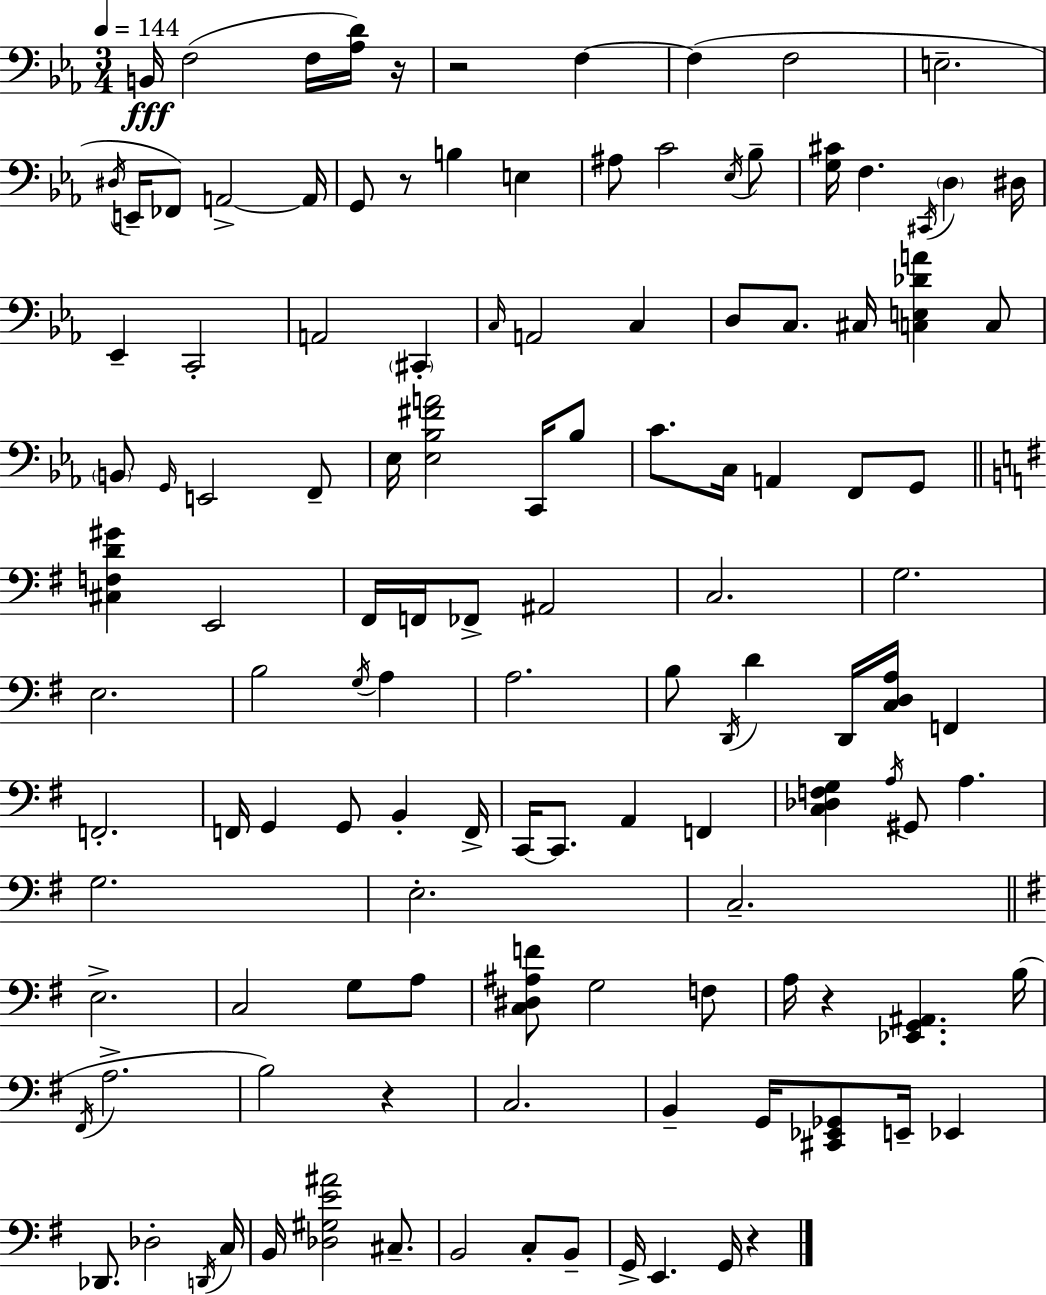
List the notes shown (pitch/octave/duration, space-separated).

B2/s F3/h F3/s [Ab3,D4]/s R/s R/h F3/q F3/q F3/h E3/h. {D#3/s} E2/s Fb2/e A2/h A2/s G2/e R/e B3/q E3/q A#3/e C4/h {Eb3/s} Bb3/e [G3,C#4]/s F3/q. {C#2/s} D3/q D#3/s Eb2/q C2/h A2/h C#2/q {C3/s} A2/h C3/q D3/e C3/e. C#3/s [C3,E3,Db4,A4]/q C3/e B2/e {G2/s} E2/h F2/e Eb3/s [Eb3,Bb3,F#4,A4]/h C2/s Bb3/e C4/e. C3/s A2/q F2/e G2/e [C#3,F3,D4,G#4]/q E2/h F#2/s F2/s Fb2/e A#2/h C3/h. G3/h. E3/h. B3/h {G3/s} A3/q A3/h. B3/e {D2/s} D4/q D2/s [C3,D3,A3]/s F2/q F2/h. F2/s G2/q G2/e B2/q F2/s C2/s C2/e. A2/q F2/q [C3,Db3,F3,G3]/q {A3/s} G#2/e A3/q. G3/h. E3/h. C3/h. E3/h. C3/h G3/e A3/e [C3,D#3,A#3,F4]/e G3/h F3/e A3/s R/q [Eb2,G2,A#2]/q. B3/s {F#2/s} A3/h. B3/h R/q C3/h. B2/q G2/s [C#2,Eb2,Gb2]/e E2/s Eb2/q Db2/e. Db3/h {D2/s} C3/s B2/s [Db3,G#3,E4,A#4]/h C#3/e. B2/h C3/e B2/e G2/s E2/q. G2/s R/q